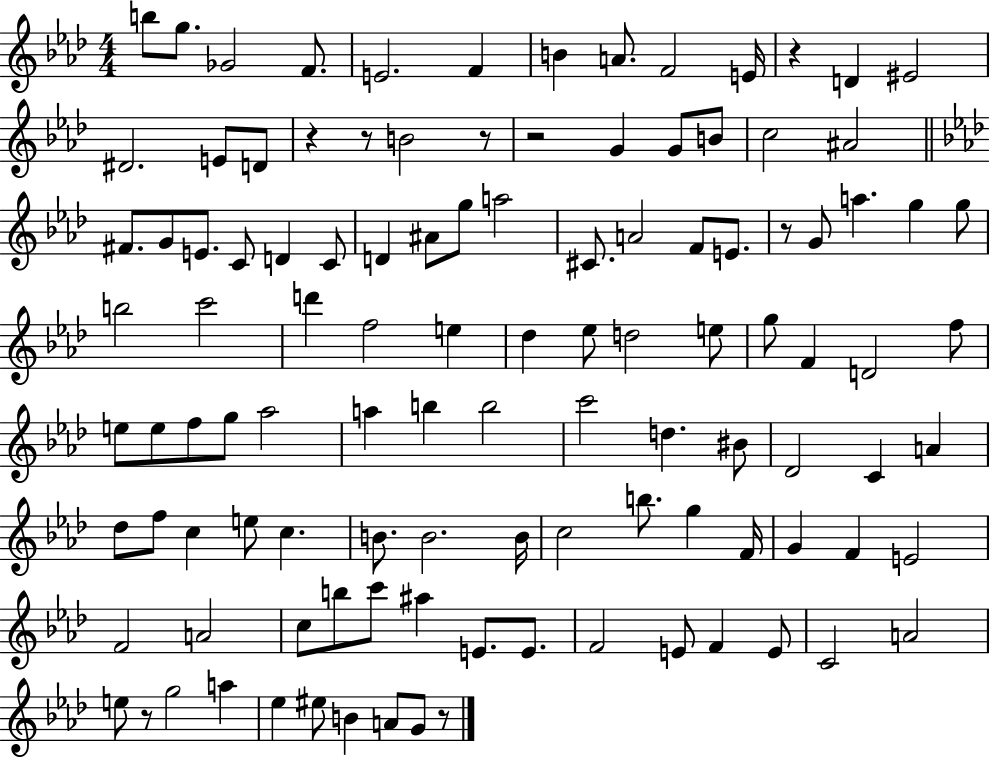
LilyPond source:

{
  \clef treble
  \numericTimeSignature
  \time 4/4
  \key aes \major
  b''8 g''8. ges'2 f'8. | e'2. f'4 | b'4 a'8. f'2 e'16 | r4 d'4 eis'2 | \break dis'2. e'8 d'8 | r4 r8 b'2 r8 | r2 g'4 g'8 b'8 | c''2 ais'2 | \break \bar "||" \break \key aes \major fis'8. g'8 e'8. c'8 d'4 c'8 | d'4 ais'8 g''8 a''2 | cis'8. a'2 f'8 e'8. | r8 g'8 a''4. g''4 g''8 | \break b''2 c'''2 | d'''4 f''2 e''4 | des''4 ees''8 d''2 e''8 | g''8 f'4 d'2 f''8 | \break e''8 e''8 f''8 g''8 aes''2 | a''4 b''4 b''2 | c'''2 d''4. bis'8 | des'2 c'4 a'4 | \break des''8 f''8 c''4 e''8 c''4. | b'8. b'2. b'16 | c''2 b''8. g''4 f'16 | g'4 f'4 e'2 | \break f'2 a'2 | c''8 b''8 c'''8 ais''4 e'8. e'8. | f'2 e'8 f'4 e'8 | c'2 a'2 | \break e''8 r8 g''2 a''4 | ees''4 eis''8 b'4 a'8 g'8 r8 | \bar "|."
}